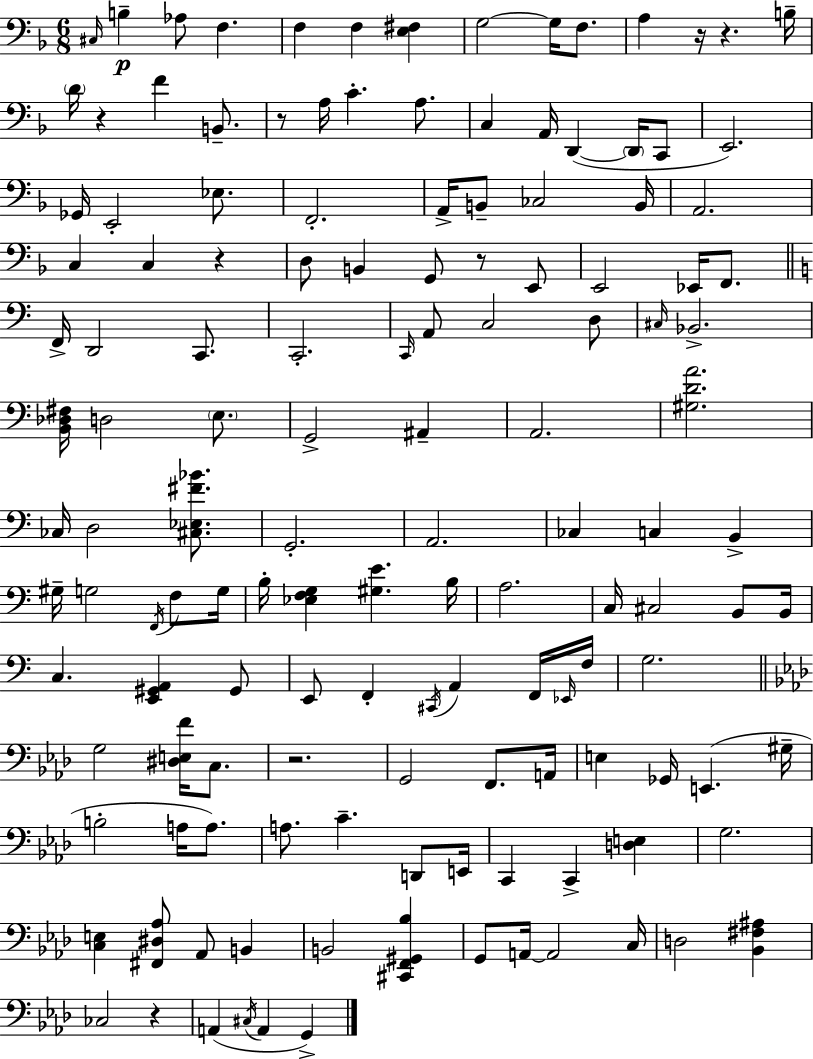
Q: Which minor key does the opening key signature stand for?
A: D minor